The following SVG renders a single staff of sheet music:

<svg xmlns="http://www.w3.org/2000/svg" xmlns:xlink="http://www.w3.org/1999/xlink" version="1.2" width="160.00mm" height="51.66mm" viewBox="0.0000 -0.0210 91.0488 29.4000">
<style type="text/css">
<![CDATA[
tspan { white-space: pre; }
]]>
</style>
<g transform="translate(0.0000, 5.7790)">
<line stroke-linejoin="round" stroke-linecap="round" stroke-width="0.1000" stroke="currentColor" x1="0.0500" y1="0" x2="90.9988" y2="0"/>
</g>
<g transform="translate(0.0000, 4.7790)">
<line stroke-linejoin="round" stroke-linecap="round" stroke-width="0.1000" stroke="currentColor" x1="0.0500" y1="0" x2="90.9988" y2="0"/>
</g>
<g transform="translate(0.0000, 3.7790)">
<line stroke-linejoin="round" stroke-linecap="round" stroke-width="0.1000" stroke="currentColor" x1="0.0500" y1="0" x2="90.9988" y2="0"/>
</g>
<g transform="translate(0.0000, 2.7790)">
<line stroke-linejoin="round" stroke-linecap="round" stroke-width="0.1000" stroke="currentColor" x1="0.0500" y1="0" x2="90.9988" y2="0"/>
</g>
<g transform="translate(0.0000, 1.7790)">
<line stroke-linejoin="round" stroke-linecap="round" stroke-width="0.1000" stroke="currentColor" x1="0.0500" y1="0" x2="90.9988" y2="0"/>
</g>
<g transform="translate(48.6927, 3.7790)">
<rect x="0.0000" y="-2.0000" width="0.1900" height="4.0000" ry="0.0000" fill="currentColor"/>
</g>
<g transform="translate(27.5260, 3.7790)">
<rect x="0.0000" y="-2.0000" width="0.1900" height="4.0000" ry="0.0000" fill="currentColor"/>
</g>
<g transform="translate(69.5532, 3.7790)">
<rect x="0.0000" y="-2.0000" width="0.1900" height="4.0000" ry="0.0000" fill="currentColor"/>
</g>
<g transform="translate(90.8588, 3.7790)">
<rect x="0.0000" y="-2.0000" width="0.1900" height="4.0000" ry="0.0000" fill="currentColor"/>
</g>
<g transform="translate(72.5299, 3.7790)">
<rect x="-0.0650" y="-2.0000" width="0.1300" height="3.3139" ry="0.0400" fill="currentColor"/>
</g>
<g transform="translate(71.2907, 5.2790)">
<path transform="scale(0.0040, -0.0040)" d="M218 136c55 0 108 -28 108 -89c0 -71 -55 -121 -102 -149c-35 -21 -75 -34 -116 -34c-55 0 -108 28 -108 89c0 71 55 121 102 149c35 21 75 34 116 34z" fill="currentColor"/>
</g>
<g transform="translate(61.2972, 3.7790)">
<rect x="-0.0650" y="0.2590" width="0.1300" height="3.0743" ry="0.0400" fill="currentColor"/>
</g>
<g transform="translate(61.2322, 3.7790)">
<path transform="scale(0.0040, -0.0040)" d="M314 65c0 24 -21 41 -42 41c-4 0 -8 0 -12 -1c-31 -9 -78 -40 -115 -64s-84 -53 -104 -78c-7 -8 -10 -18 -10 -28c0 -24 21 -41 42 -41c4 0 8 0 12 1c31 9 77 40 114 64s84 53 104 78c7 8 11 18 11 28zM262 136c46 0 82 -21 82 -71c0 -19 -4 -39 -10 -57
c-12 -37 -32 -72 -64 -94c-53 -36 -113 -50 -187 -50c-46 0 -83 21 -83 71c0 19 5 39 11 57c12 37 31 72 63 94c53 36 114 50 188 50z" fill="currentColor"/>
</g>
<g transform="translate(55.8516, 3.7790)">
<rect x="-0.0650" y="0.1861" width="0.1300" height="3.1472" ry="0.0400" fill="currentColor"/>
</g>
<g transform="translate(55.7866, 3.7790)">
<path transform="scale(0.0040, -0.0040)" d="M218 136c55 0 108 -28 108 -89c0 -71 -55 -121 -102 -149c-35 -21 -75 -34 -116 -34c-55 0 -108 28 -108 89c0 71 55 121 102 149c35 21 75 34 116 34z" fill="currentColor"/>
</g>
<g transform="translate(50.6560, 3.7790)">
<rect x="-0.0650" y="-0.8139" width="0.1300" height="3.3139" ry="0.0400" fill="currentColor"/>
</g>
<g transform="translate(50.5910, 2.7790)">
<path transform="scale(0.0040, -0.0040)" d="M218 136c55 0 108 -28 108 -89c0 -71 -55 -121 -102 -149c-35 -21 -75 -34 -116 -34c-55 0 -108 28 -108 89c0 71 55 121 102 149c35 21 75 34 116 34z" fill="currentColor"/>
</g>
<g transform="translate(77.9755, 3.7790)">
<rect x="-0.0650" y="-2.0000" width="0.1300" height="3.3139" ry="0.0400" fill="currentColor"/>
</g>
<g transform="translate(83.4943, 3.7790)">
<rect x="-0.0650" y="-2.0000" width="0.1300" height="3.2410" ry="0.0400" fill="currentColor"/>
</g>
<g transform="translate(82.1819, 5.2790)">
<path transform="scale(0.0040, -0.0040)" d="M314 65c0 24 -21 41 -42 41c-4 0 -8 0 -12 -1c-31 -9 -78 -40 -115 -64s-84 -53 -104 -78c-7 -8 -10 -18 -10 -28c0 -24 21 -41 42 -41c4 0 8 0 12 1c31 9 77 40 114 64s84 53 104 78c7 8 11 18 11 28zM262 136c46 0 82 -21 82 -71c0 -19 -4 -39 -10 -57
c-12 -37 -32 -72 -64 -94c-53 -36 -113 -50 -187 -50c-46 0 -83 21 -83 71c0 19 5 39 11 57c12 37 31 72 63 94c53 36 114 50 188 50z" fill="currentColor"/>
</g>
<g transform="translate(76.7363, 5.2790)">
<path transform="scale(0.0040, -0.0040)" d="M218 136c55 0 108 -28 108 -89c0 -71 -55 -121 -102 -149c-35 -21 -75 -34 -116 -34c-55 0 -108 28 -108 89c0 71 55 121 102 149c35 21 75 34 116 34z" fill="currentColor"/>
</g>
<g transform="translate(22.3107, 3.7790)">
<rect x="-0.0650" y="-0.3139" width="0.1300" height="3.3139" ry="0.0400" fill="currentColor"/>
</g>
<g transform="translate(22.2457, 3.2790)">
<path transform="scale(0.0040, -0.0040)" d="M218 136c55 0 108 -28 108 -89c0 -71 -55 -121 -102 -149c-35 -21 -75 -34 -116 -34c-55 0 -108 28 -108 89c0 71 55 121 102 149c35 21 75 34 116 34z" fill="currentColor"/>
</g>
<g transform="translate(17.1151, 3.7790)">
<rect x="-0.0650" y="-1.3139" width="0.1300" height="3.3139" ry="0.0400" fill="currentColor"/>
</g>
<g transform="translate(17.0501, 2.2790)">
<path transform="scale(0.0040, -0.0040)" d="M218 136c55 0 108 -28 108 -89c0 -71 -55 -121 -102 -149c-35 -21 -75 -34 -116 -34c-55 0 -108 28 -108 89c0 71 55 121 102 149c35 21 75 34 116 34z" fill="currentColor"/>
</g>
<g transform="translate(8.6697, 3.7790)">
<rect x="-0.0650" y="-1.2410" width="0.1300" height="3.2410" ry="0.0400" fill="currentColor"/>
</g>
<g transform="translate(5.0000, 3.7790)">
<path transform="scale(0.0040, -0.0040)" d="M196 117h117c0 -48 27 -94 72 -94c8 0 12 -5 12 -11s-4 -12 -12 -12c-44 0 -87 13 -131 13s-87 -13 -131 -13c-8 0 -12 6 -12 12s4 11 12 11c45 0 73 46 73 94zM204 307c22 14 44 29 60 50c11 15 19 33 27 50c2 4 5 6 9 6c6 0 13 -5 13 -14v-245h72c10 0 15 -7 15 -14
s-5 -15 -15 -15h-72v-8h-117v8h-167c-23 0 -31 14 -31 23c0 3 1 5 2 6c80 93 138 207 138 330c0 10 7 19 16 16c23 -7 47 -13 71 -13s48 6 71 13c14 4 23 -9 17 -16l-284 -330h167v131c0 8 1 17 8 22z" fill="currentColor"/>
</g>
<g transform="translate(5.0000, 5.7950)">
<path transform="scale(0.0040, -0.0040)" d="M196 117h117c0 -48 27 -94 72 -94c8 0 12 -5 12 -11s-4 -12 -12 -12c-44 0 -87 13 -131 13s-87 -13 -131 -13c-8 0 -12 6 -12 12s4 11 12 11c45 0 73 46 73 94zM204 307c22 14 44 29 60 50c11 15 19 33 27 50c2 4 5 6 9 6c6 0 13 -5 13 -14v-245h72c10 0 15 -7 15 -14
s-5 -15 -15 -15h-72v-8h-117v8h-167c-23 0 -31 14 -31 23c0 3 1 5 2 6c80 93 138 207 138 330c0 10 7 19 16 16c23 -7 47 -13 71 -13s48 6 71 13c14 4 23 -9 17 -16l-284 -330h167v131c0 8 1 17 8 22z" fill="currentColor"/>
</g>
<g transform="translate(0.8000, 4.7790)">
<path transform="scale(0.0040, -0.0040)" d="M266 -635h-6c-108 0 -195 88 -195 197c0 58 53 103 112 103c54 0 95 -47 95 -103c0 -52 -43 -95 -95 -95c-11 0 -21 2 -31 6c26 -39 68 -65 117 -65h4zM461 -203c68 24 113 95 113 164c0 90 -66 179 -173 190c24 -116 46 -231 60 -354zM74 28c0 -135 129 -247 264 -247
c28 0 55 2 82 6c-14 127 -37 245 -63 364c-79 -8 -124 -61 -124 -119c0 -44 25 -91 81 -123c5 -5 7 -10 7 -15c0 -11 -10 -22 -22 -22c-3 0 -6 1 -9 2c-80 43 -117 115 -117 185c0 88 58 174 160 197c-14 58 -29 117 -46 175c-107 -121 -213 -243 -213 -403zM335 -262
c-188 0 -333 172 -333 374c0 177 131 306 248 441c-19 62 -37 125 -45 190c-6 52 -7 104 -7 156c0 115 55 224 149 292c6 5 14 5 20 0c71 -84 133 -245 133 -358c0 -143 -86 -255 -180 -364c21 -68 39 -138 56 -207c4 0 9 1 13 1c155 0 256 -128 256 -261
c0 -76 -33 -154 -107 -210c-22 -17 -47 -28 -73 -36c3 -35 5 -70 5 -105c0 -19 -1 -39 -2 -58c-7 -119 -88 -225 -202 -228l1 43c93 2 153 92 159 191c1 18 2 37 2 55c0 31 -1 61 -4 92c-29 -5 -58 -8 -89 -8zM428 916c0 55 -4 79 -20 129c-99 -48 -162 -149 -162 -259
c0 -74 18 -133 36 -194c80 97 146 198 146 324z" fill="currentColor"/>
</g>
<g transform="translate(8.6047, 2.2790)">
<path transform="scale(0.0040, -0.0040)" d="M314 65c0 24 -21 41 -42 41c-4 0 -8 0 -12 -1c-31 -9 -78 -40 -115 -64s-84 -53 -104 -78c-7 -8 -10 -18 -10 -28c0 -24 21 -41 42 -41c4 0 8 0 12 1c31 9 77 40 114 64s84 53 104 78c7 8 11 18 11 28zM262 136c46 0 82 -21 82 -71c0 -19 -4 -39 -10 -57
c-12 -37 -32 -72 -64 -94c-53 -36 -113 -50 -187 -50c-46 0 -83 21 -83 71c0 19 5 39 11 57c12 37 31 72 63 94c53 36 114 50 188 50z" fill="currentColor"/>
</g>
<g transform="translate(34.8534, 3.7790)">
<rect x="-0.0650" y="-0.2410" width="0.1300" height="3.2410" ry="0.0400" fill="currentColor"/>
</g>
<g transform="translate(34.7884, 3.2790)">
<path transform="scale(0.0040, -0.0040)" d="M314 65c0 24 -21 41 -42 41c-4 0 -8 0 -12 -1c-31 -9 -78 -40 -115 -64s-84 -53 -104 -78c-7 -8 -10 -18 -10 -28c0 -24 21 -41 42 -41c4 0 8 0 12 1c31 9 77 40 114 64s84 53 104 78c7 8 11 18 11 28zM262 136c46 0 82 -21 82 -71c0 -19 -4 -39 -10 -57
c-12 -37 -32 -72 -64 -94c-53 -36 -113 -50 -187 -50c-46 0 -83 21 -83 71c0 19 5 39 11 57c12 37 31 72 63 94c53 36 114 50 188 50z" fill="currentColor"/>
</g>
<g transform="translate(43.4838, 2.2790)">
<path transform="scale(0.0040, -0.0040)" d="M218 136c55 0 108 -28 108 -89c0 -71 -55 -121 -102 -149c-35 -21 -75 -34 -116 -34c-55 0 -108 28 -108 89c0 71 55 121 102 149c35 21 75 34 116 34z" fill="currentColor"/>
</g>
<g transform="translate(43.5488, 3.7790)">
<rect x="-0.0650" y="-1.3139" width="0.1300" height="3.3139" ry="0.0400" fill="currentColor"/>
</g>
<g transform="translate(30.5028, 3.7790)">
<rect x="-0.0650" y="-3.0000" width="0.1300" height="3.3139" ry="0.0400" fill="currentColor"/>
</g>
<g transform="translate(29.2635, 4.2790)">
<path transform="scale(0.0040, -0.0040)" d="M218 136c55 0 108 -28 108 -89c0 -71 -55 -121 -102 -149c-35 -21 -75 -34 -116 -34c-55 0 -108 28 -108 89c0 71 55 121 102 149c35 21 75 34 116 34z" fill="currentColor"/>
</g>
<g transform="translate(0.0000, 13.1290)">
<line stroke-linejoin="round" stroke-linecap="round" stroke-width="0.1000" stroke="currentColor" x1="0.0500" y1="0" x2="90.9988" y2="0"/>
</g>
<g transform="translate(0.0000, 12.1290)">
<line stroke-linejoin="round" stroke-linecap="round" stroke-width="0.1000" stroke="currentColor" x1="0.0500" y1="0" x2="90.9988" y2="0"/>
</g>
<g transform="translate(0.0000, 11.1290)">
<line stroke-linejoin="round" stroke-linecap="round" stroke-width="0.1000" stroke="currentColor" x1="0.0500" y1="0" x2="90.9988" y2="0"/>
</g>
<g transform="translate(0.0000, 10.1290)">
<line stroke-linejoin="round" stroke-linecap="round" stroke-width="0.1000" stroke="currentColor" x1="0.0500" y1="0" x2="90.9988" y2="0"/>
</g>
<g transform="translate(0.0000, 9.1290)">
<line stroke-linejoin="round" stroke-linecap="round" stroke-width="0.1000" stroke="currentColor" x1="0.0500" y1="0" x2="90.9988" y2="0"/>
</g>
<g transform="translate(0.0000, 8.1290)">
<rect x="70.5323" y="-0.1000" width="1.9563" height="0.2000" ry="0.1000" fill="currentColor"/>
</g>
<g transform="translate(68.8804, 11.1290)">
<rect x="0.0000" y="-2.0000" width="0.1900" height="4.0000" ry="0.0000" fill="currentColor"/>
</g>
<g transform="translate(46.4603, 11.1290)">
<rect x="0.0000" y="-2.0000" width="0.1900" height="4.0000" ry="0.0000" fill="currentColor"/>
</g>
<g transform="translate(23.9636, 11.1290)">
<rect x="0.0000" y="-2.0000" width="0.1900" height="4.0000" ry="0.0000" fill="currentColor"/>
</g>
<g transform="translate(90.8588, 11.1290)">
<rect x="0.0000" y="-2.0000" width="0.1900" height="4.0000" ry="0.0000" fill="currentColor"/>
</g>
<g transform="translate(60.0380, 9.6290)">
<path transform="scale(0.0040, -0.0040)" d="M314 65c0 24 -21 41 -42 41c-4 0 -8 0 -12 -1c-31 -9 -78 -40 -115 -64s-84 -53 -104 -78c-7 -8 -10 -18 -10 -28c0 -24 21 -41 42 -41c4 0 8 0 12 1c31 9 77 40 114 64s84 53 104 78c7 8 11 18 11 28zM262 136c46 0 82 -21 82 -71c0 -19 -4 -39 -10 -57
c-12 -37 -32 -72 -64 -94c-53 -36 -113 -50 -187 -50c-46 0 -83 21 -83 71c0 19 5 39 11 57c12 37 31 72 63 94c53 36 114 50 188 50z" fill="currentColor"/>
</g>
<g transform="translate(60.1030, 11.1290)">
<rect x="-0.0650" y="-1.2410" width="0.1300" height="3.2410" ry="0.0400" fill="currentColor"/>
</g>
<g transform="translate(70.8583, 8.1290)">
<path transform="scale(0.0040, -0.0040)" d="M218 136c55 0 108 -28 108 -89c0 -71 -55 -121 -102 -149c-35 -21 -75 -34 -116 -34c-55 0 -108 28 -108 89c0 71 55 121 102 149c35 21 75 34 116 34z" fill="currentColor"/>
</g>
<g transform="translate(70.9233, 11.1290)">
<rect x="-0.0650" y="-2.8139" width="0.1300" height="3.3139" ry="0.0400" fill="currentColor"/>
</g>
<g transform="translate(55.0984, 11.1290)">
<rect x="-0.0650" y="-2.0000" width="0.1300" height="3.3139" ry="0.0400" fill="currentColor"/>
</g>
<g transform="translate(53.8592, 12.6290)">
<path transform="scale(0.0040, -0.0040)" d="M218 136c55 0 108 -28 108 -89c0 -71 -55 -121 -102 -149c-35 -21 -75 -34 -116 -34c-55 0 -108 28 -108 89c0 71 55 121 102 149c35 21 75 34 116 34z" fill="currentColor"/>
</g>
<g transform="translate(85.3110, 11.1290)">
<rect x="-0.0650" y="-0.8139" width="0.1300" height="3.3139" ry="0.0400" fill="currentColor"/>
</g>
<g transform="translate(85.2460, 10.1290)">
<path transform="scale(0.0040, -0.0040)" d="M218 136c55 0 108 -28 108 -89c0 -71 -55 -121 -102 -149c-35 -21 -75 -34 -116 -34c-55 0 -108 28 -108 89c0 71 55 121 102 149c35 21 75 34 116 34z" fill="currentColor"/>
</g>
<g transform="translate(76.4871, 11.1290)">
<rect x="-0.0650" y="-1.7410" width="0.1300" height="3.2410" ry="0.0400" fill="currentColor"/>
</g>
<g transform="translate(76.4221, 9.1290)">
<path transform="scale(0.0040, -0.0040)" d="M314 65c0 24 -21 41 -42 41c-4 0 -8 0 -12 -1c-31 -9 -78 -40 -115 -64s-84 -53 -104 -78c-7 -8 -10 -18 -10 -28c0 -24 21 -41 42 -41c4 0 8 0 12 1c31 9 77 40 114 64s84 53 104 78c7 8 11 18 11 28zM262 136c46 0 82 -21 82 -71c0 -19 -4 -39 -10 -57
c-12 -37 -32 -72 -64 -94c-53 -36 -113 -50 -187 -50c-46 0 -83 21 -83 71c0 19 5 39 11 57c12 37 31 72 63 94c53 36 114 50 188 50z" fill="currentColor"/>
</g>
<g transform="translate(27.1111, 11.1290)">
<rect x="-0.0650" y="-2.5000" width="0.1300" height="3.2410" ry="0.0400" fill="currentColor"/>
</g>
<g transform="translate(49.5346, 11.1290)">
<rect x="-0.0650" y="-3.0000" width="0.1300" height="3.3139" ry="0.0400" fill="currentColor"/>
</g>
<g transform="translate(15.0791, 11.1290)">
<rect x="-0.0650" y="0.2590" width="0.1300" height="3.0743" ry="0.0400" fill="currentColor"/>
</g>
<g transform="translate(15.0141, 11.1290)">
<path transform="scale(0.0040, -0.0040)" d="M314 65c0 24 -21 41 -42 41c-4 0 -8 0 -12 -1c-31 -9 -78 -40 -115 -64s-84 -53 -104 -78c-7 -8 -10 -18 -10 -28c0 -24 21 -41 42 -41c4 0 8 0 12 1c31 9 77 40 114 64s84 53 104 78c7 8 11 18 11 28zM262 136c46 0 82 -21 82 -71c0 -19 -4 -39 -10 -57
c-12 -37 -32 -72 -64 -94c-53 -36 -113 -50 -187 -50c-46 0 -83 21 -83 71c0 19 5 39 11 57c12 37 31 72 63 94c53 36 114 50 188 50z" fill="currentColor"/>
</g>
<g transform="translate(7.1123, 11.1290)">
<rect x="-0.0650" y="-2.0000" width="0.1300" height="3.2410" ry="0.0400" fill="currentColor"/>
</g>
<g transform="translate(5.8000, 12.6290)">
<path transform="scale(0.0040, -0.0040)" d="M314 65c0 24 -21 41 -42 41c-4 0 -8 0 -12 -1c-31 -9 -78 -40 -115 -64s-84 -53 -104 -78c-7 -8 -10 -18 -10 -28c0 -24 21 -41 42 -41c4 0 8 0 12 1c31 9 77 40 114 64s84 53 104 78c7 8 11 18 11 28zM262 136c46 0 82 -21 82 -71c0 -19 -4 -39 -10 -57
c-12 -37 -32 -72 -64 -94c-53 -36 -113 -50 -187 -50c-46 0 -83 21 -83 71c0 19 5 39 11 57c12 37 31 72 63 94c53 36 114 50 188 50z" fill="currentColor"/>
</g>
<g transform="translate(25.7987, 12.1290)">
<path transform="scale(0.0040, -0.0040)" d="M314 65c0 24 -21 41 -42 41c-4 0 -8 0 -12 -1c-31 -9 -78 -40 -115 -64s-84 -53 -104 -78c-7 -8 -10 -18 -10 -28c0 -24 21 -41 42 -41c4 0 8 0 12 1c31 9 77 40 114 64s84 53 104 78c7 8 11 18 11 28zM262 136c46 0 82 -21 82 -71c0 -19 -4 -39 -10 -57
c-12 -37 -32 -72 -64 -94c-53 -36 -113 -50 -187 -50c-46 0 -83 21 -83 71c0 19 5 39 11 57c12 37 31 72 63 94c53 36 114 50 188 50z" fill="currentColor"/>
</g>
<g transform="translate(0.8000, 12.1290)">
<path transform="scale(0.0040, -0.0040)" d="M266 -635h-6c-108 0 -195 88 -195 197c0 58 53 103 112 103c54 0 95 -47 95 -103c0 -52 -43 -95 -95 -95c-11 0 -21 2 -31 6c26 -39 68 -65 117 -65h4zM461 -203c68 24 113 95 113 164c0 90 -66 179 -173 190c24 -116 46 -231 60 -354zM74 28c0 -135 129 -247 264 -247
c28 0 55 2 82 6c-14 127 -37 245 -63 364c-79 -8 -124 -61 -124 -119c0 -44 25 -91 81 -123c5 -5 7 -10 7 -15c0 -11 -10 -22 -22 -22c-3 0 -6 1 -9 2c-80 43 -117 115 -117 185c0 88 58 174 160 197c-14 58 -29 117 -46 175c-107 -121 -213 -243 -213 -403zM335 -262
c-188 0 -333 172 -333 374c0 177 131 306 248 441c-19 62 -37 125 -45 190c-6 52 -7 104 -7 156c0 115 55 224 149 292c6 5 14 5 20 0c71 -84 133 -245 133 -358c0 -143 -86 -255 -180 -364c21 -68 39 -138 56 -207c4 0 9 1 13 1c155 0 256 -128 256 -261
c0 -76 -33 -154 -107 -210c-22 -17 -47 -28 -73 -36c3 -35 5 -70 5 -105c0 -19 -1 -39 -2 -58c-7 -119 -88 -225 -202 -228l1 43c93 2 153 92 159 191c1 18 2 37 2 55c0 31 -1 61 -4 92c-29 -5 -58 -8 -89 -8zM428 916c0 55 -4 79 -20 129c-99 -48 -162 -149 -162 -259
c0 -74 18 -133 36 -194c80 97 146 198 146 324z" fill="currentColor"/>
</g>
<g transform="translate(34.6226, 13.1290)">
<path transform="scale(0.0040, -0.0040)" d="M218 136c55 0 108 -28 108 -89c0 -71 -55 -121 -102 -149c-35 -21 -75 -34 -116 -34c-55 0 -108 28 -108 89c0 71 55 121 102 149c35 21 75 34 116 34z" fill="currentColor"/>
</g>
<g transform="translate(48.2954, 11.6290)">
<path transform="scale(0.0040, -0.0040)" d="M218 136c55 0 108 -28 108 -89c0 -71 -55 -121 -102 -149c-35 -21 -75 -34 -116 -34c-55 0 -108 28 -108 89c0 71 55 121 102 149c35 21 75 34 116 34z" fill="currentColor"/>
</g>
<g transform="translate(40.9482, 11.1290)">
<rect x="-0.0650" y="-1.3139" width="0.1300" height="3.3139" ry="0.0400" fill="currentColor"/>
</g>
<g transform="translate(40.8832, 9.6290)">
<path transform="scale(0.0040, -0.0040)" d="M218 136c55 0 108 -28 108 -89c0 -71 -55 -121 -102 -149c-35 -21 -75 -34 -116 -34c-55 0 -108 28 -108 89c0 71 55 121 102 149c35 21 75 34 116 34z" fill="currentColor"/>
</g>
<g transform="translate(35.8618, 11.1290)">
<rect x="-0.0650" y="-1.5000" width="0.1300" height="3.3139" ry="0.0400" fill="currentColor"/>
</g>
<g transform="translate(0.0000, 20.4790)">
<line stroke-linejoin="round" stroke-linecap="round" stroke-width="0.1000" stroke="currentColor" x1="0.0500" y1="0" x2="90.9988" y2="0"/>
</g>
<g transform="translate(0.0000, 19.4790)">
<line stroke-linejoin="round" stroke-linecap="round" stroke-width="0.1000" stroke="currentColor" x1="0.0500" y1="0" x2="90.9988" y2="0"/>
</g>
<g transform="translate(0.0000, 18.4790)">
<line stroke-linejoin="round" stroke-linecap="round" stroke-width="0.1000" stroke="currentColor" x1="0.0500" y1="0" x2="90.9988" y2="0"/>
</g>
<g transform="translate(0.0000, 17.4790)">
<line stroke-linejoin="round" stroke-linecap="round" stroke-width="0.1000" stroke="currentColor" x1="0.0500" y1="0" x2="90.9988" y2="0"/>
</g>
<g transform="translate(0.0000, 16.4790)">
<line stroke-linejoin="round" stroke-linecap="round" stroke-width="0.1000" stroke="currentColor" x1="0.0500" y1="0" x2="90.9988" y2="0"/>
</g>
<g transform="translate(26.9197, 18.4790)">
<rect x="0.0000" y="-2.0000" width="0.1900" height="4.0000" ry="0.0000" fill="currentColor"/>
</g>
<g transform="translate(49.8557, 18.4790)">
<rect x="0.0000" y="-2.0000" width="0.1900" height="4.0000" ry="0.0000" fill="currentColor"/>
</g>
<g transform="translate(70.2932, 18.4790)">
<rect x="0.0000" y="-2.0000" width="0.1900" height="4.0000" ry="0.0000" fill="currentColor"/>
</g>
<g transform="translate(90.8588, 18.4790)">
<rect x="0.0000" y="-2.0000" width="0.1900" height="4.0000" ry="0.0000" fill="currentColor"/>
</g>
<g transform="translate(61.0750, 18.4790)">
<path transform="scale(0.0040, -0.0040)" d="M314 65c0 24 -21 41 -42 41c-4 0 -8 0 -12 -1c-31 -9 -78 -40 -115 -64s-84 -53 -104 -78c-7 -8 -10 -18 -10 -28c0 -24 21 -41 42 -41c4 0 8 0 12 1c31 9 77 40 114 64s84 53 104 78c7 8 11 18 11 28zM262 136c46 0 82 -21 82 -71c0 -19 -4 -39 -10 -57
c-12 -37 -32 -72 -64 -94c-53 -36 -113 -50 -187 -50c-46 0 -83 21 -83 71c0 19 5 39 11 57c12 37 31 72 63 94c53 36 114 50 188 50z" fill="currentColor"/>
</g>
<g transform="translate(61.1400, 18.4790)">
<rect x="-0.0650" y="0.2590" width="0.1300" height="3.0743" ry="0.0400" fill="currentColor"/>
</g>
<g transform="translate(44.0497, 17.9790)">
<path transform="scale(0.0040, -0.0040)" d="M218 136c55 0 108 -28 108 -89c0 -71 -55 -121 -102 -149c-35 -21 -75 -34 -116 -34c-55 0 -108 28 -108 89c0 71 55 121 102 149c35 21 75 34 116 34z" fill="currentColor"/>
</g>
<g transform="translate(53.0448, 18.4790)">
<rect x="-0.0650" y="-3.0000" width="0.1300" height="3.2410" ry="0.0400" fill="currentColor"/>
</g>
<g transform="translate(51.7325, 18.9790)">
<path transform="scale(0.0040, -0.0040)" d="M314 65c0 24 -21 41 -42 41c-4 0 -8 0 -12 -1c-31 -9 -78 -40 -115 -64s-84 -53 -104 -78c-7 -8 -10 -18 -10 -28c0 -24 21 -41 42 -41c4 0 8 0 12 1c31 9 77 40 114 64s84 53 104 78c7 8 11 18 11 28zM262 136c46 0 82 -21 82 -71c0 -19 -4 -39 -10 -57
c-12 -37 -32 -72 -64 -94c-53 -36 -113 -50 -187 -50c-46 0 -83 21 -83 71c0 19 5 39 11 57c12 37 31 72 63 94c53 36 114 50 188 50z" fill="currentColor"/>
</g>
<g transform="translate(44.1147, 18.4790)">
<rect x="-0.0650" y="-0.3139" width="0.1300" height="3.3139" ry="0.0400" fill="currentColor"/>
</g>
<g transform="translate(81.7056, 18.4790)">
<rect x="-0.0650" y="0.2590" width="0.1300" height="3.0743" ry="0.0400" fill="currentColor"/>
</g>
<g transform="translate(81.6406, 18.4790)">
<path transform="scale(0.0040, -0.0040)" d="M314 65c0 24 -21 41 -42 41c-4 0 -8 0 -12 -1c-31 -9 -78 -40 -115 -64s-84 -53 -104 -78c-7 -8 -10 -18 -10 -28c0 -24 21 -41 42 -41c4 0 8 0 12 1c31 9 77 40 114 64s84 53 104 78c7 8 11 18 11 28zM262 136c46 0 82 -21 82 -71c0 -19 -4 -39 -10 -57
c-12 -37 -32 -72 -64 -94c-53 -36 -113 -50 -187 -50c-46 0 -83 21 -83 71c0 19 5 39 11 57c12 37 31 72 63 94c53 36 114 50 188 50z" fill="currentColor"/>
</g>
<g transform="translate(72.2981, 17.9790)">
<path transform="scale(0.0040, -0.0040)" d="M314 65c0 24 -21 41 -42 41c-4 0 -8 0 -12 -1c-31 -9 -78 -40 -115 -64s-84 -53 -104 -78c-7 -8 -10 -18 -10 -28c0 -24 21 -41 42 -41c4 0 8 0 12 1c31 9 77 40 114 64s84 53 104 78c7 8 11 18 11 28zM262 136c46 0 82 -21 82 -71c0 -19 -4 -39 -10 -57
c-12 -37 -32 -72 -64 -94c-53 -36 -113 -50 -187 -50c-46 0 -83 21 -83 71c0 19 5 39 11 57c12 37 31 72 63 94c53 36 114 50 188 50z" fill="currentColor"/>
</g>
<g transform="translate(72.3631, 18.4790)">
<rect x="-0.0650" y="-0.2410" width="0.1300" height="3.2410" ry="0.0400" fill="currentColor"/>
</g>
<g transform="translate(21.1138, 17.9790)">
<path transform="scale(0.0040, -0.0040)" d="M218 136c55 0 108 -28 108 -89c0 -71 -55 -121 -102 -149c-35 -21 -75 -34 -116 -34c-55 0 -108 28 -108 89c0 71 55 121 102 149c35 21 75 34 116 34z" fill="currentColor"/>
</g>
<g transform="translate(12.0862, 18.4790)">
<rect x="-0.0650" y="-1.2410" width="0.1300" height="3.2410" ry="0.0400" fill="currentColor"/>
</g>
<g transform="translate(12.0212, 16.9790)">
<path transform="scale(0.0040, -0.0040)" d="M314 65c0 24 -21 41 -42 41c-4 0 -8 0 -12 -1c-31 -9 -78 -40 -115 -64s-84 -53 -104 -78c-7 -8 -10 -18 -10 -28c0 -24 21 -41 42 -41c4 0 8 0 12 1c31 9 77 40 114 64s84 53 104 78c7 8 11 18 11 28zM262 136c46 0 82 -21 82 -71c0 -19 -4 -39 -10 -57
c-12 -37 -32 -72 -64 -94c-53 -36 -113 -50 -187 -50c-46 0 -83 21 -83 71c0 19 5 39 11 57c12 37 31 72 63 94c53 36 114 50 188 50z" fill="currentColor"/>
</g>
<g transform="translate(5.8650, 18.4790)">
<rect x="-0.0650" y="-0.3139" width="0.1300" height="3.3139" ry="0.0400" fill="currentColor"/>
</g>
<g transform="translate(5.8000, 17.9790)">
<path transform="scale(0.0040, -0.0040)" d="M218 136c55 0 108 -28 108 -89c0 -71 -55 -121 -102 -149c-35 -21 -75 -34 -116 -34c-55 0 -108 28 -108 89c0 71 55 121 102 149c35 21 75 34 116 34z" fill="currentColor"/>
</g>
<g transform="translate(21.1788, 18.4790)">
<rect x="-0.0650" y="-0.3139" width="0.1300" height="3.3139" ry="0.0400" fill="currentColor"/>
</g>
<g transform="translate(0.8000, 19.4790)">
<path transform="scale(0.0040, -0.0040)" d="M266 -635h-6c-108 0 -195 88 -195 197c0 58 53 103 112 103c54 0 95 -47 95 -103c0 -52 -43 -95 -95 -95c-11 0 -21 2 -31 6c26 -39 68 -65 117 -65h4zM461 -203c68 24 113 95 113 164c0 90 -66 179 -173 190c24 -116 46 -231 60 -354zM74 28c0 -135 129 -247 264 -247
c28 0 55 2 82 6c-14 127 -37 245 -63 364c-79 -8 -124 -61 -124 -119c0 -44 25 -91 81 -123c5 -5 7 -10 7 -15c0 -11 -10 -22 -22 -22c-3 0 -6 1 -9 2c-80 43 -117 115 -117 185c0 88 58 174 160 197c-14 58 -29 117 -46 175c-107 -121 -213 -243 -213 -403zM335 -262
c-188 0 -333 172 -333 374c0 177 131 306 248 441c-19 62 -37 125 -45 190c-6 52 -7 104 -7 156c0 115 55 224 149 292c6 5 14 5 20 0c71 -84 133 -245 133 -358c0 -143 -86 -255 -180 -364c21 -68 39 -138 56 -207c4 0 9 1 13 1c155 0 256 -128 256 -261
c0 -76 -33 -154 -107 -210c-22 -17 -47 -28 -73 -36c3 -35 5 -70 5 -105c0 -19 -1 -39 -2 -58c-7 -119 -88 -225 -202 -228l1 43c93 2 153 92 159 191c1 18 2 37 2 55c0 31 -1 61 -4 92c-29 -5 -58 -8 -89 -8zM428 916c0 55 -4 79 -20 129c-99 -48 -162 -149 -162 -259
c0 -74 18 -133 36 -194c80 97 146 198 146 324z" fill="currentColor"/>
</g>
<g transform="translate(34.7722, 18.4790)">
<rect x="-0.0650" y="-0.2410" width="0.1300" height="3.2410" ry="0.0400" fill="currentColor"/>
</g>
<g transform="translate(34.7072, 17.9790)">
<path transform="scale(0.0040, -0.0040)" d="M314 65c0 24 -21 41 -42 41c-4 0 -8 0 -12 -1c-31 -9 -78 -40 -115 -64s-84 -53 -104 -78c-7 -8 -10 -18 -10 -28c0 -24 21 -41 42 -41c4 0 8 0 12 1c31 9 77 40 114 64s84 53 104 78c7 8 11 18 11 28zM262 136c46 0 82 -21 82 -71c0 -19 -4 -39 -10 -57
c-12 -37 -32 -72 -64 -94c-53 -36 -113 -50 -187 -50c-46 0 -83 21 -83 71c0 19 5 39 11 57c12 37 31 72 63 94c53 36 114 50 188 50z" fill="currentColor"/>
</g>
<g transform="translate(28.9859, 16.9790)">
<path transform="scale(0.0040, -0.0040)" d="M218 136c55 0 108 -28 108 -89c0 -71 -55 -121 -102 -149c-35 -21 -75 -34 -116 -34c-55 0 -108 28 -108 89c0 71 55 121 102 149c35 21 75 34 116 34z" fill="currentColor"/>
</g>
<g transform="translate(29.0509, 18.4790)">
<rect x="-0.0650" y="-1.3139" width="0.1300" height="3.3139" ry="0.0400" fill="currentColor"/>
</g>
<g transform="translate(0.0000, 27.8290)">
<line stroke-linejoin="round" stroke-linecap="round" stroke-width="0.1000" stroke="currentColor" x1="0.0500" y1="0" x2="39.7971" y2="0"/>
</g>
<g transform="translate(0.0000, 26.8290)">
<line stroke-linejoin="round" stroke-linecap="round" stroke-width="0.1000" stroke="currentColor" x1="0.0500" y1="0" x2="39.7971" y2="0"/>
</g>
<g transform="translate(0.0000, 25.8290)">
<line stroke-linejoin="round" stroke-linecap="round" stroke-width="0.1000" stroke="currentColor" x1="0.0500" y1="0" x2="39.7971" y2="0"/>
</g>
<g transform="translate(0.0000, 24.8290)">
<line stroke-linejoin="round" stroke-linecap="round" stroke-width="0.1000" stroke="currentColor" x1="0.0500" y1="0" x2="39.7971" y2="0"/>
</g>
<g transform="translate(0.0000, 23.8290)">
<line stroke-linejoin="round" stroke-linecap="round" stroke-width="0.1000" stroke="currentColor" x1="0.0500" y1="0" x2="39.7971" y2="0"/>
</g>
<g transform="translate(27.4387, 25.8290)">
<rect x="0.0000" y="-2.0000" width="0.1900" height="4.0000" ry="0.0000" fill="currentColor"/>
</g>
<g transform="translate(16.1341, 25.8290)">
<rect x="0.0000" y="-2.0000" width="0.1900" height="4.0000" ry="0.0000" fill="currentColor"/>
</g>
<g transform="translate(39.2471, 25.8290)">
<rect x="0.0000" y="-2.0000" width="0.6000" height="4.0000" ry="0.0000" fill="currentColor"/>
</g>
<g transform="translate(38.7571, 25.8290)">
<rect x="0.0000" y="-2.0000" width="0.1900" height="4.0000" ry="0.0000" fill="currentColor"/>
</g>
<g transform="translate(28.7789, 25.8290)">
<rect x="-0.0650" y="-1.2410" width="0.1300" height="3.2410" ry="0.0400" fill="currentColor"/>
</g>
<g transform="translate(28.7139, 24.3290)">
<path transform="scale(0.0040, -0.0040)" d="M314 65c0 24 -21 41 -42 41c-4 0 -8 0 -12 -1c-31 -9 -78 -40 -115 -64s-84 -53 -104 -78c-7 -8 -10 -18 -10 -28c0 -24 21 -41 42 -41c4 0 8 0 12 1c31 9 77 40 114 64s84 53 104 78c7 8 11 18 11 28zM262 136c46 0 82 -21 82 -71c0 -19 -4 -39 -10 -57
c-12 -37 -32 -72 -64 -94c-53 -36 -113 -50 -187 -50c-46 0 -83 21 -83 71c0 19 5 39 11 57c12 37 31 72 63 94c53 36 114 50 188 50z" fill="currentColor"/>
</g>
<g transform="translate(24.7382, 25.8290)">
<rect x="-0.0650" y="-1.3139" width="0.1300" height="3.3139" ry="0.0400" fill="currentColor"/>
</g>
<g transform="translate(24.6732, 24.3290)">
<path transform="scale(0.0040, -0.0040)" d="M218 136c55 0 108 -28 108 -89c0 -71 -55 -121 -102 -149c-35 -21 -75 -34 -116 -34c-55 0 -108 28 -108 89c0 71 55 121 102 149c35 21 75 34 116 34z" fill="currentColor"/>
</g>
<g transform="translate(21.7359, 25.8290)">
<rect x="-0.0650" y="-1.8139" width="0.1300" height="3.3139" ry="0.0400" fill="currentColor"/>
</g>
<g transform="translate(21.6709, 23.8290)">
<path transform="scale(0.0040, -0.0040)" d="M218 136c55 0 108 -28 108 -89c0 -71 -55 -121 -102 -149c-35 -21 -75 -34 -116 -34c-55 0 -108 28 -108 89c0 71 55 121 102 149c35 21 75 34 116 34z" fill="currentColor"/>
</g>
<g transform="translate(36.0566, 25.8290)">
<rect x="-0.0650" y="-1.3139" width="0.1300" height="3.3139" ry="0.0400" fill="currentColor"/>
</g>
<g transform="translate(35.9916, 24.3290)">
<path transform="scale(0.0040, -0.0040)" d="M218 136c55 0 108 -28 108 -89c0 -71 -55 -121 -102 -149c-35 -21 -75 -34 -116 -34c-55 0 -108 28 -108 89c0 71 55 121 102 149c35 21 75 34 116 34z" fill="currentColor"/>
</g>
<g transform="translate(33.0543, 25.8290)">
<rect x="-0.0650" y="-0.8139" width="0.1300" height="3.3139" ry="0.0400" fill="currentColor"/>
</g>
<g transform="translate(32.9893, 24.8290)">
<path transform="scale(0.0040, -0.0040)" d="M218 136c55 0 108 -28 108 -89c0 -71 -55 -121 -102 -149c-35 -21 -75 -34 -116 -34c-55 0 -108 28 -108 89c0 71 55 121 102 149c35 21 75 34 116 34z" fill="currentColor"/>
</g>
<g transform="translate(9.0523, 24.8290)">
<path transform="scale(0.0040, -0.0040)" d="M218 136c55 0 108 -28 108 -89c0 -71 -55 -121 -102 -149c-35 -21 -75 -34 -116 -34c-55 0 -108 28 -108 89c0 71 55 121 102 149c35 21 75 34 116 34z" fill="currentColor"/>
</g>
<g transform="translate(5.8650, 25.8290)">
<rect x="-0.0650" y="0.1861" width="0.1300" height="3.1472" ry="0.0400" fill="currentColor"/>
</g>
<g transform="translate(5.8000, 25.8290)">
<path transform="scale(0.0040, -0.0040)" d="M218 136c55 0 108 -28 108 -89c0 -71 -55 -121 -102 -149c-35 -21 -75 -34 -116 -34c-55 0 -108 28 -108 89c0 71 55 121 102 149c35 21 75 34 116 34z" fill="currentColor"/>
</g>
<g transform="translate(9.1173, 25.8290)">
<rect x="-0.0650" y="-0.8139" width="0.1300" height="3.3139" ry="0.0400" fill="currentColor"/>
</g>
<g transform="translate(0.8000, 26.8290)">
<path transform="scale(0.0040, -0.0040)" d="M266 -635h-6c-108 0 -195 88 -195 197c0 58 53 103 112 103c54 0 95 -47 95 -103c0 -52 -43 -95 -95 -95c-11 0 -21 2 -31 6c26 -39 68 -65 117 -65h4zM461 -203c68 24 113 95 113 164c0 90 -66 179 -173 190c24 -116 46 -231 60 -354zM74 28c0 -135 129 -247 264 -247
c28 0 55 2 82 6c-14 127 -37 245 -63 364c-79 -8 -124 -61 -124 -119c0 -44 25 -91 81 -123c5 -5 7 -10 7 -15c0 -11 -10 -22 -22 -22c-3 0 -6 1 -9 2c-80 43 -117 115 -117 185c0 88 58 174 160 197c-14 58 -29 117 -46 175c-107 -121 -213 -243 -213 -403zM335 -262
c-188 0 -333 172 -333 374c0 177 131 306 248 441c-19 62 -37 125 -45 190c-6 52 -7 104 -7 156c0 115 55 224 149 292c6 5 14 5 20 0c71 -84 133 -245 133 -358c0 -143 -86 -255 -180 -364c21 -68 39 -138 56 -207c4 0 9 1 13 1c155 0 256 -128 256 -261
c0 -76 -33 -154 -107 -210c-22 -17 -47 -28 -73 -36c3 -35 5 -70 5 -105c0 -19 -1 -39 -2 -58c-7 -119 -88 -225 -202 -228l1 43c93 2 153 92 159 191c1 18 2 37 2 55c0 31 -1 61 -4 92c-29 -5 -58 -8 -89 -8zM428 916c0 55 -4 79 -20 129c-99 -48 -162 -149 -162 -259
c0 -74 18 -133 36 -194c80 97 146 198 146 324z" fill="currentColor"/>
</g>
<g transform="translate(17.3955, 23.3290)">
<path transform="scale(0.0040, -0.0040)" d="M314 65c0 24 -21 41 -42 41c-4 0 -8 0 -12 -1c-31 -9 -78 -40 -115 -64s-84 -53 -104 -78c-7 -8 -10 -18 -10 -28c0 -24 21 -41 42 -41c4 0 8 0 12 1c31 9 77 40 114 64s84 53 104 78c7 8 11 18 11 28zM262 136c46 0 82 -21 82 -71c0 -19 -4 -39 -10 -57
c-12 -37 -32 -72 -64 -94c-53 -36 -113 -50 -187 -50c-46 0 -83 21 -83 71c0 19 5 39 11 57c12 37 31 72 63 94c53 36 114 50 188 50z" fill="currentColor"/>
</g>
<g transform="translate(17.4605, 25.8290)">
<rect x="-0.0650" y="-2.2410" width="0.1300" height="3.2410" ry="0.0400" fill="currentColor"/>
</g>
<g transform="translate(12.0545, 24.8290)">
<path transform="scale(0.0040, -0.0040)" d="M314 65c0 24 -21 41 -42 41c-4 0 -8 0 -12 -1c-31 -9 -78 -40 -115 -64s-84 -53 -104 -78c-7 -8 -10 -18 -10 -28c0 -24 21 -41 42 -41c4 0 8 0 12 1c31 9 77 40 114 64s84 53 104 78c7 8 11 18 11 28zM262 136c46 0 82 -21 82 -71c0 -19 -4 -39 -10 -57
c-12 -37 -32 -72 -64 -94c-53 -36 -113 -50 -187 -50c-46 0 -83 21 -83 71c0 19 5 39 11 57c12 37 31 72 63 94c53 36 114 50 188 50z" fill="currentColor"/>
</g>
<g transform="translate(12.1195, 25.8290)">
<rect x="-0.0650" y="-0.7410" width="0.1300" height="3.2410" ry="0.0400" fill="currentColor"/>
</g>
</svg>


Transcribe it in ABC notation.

X:1
T:
M:4/4
L:1/8
K:C
e4 e2 c2 | A2 c4 e2 | d2 B2 B4 | F2 F2 F4 |
F4 B4 | G4 E2 e2 | A2 F2 e4 | a2 f4 d2 |
c2 e4 c2 | e2 c4 c2 | A4 B4 | c4 B4 |
B2 d2 d4 | g4 f2 e2 | e4 d2 e2 |]